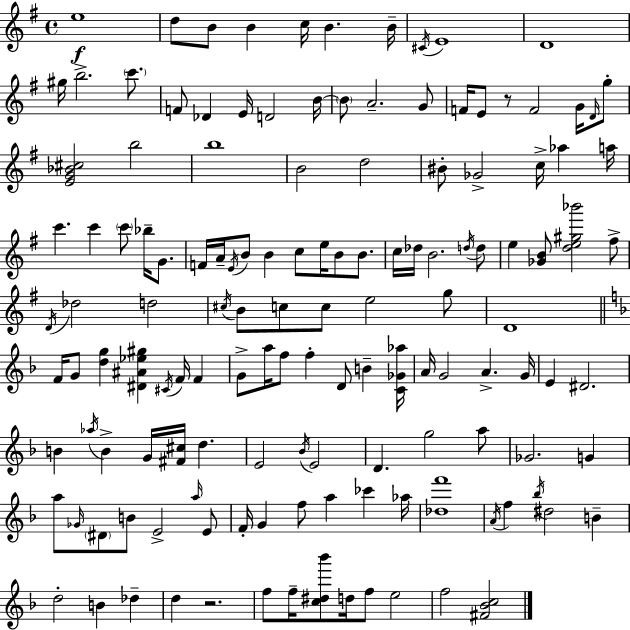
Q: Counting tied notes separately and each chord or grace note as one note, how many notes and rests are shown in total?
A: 137